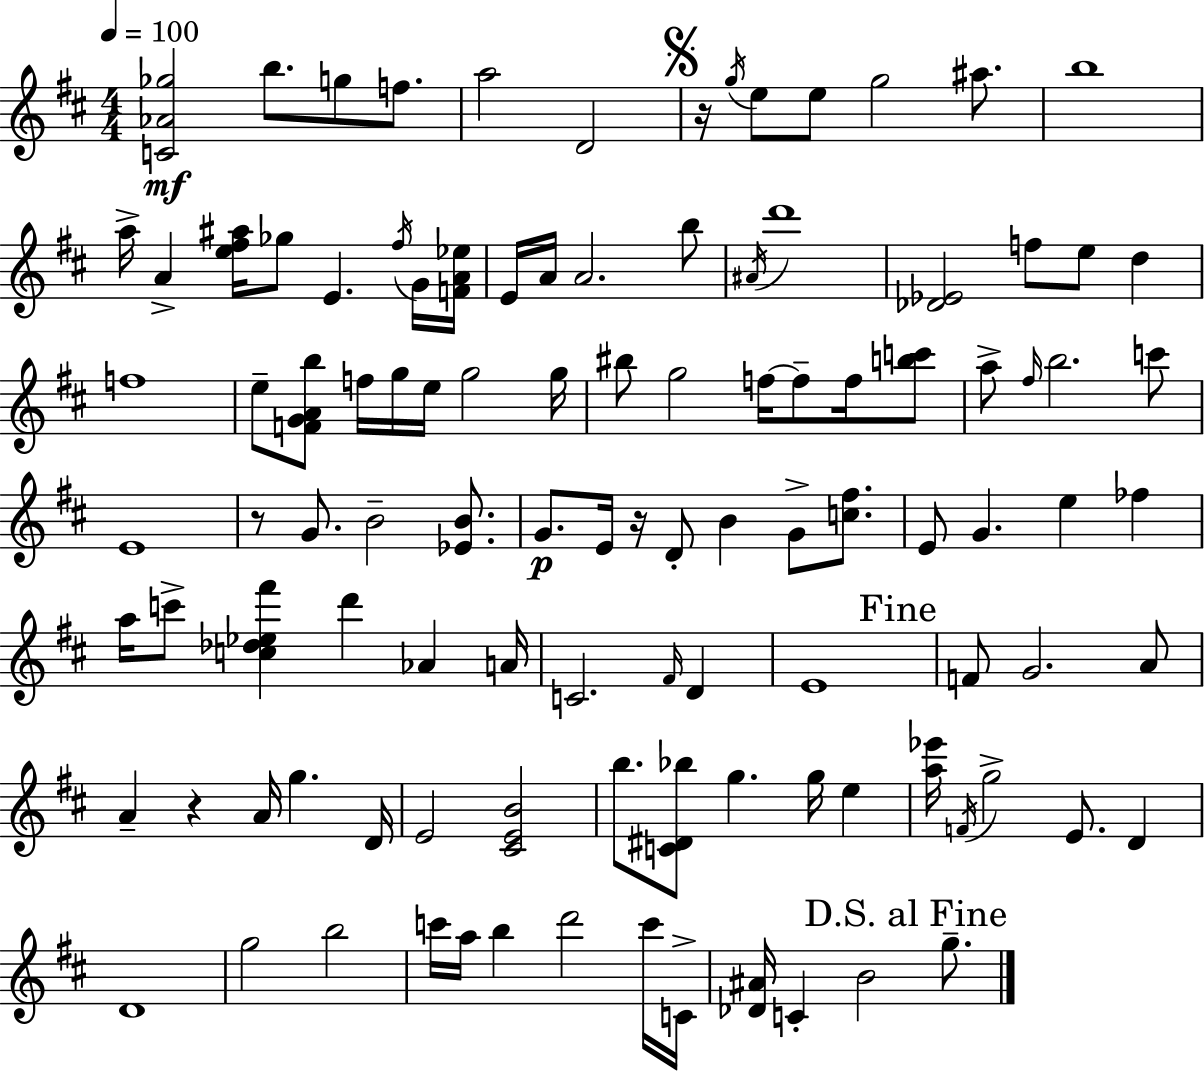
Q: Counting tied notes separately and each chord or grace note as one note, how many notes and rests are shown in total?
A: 108